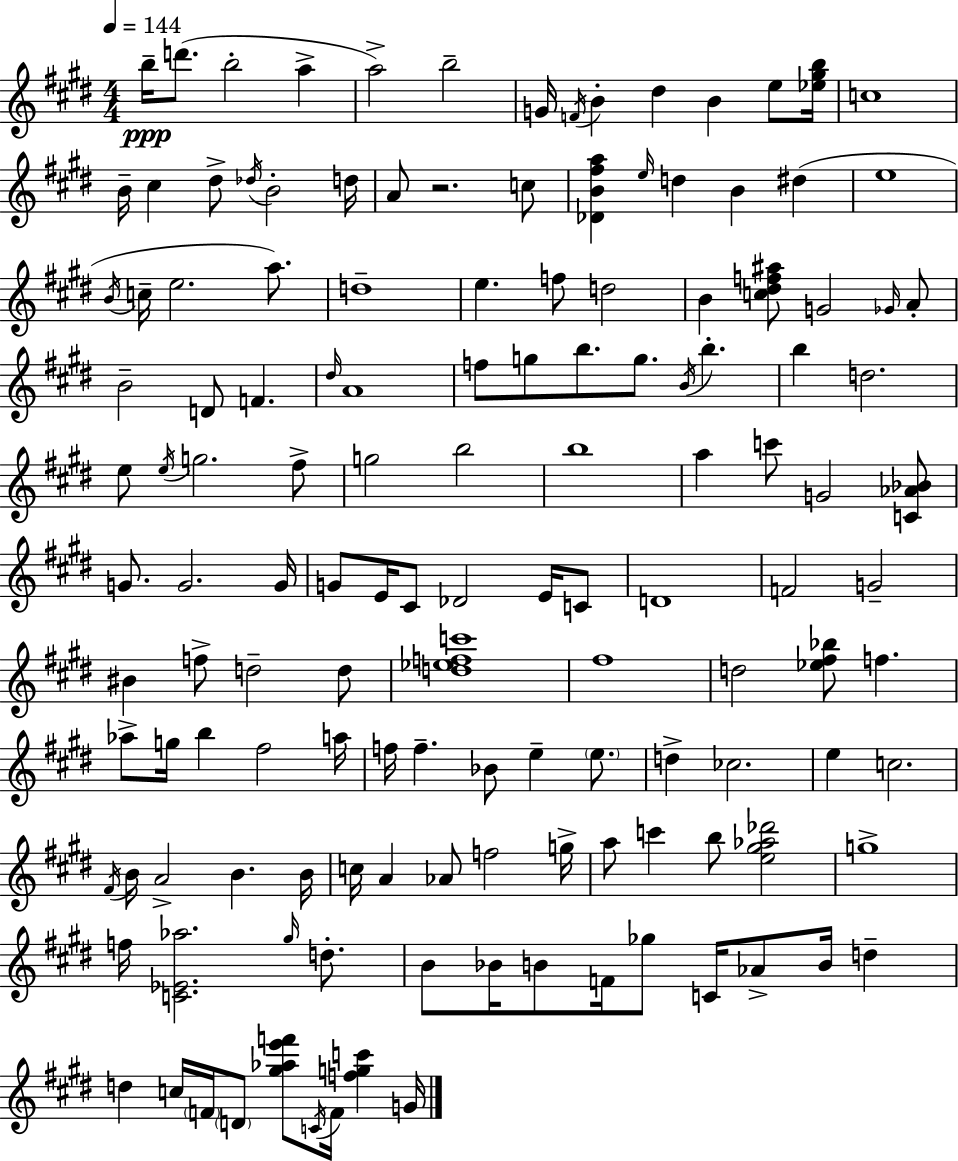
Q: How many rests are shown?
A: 1